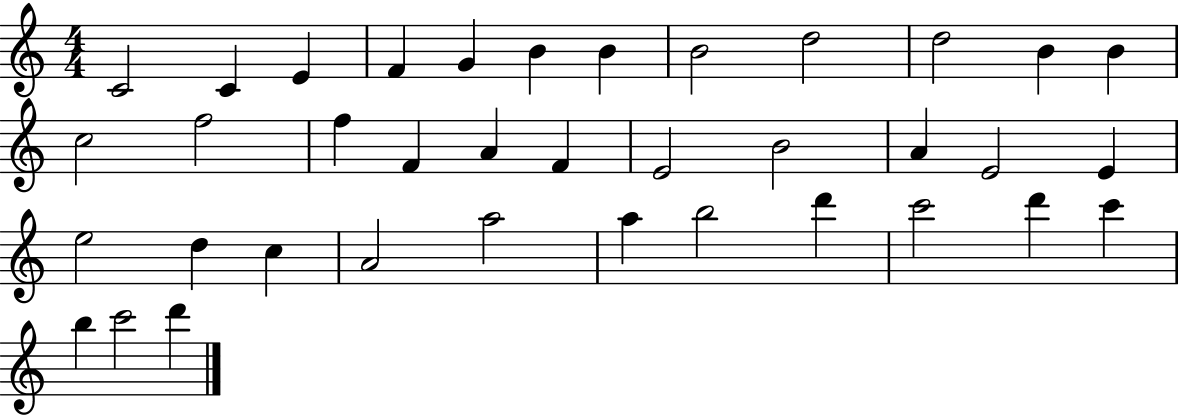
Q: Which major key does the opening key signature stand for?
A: C major